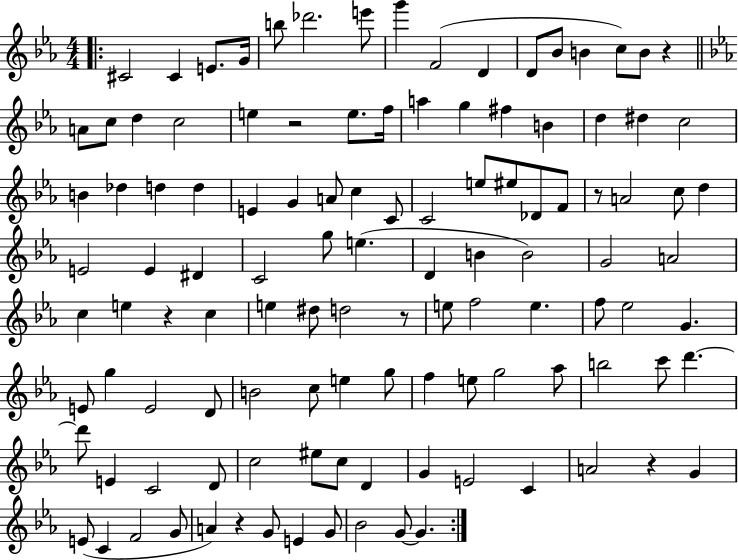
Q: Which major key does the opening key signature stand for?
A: Eb major